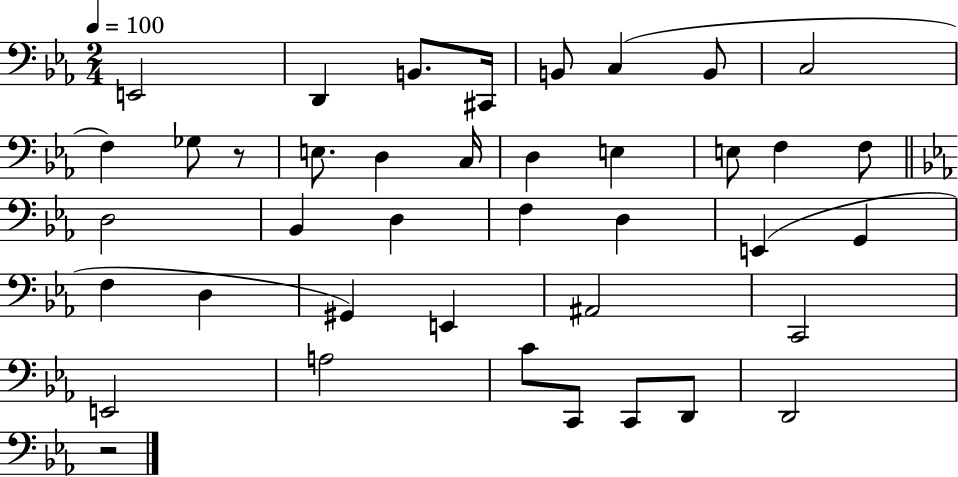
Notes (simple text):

E2/h D2/q B2/e. C#2/s B2/e C3/q B2/e C3/h F3/q Gb3/e R/e E3/e. D3/q C3/s D3/q E3/q E3/e F3/q F3/e D3/h Bb2/q D3/q F3/q D3/q E2/q G2/q F3/q D3/q G#2/q E2/q A#2/h C2/h E2/h A3/h C4/e C2/e C2/e D2/e D2/h R/h